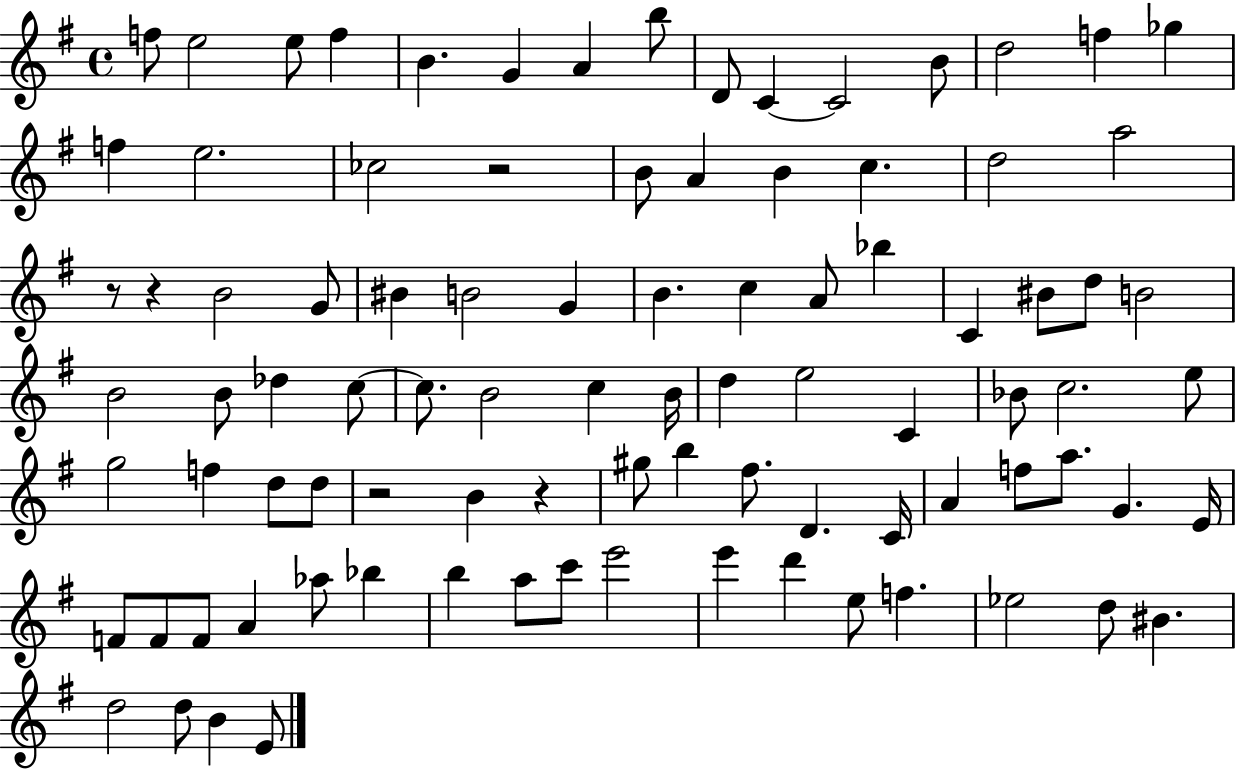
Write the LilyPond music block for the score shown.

{
  \clef treble
  \time 4/4
  \defaultTimeSignature
  \key g \major
  f''8 e''2 e''8 f''4 | b'4. g'4 a'4 b''8 | d'8 c'4~ c'2 b'8 | d''2 f''4 ges''4 | \break f''4 e''2. | ces''2 r2 | b'8 a'4 b'4 c''4. | d''2 a''2 | \break r8 r4 b'2 g'8 | bis'4 b'2 g'4 | b'4. c''4 a'8 bes''4 | c'4 bis'8 d''8 b'2 | \break b'2 b'8 des''4 c''8~ | c''8. b'2 c''4 b'16 | d''4 e''2 c'4 | bes'8 c''2. e''8 | \break g''2 f''4 d''8 d''8 | r2 b'4 r4 | gis''8 b''4 fis''8. d'4. c'16 | a'4 f''8 a''8. g'4. e'16 | \break f'8 f'8 f'8 a'4 aes''8 bes''4 | b''4 a''8 c'''8 e'''2 | e'''4 d'''4 e''8 f''4. | ees''2 d''8 bis'4. | \break d''2 d''8 b'4 e'8 | \bar "|."
}